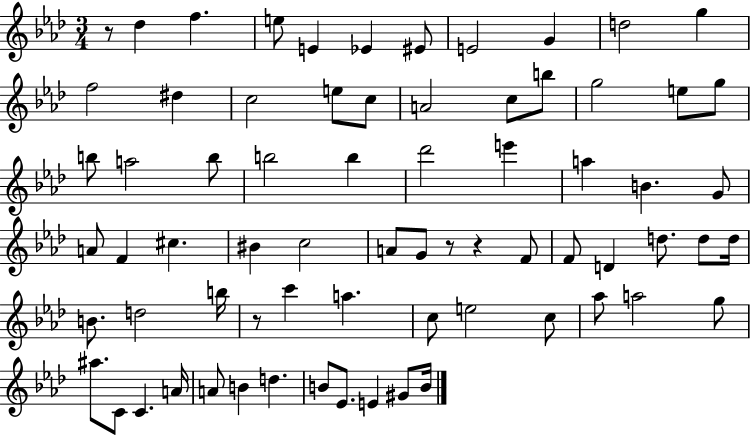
{
  \clef treble
  \numericTimeSignature
  \time 3/4
  \key aes \major
  r8 des''4 f''4. | e''8 e'4 ees'4 eis'8 | e'2 g'4 | d''2 g''4 | \break f''2 dis''4 | c''2 e''8 c''8 | a'2 c''8 b''8 | g''2 e''8 g''8 | \break b''8 a''2 b''8 | b''2 b''4 | des'''2 e'''4 | a''4 b'4. g'8 | \break a'8 f'4 cis''4. | bis'4 c''2 | a'8 g'8 r8 r4 f'8 | f'8 d'4 d''8. d''8 d''16 | \break b'8. d''2 b''16 | r8 c'''4 a''4. | c''8 e''2 c''8 | aes''8 a''2 g''8 | \break ais''8. c'8 c'4. a'16 | a'8 b'4 d''4. | b'8 ees'8. e'4 gis'8 b'16 | \bar "|."
}